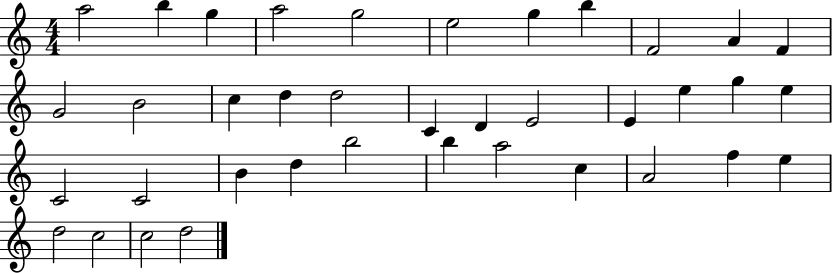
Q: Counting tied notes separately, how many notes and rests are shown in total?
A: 38